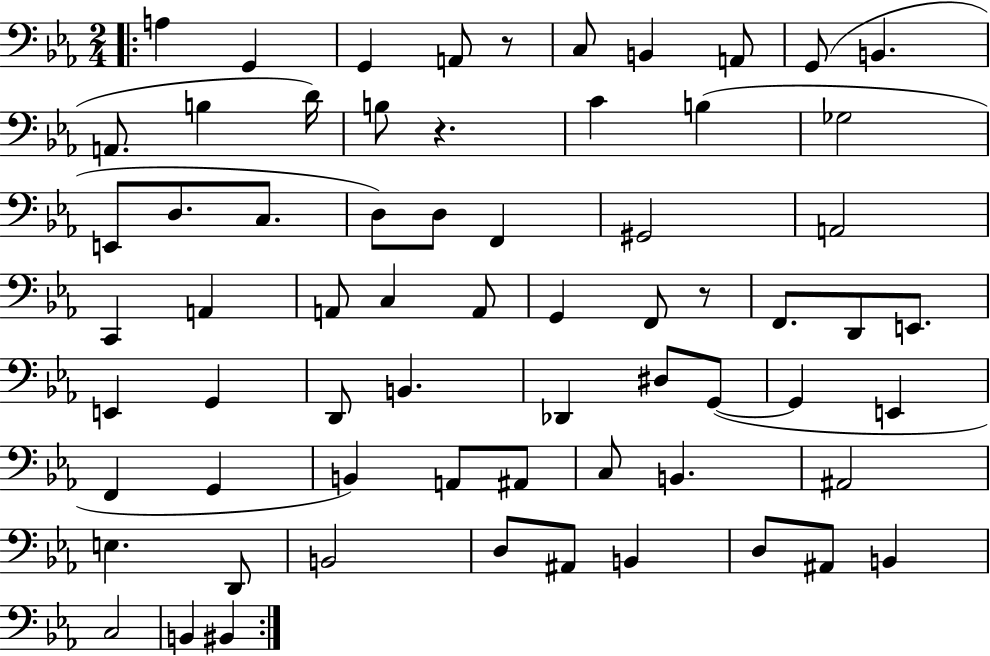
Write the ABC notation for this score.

X:1
T:
M:2/4
L:1/8
K:Eb clef=bass
|: =A,2 G,,2 | G,,2 =A,, z | C, =B,,2 =A,, | (G,, =B,,3 |
=A,,3/2 =B,2 D/2) | =B, z3 | C2 (=B,2 | _G,4 |
=E,, D,3/2 C,3/2 | D,) D, F,,2 | ^G,,4 | =A,,4 |
C,,2 =A,,2 | =A,, C,2 =A,, | G,,2 F,, z | F,,3/2 D,, =E,,3/2 |
=E,,2 G,,2 | D,, =B,,3 | _D,,2 ^D, (G,,- | G,,2 =E,,2 |
F,,2 G,,2 | =B,,2) =A,, ^A,, | C, =B,,3 | ^A,,4 |
=E,3 D,, | =B,,4 | D, ^A,, =B,,2 | D, ^A,, =B,,2 |
C,4 | =B,,2 ^B,,2 :|